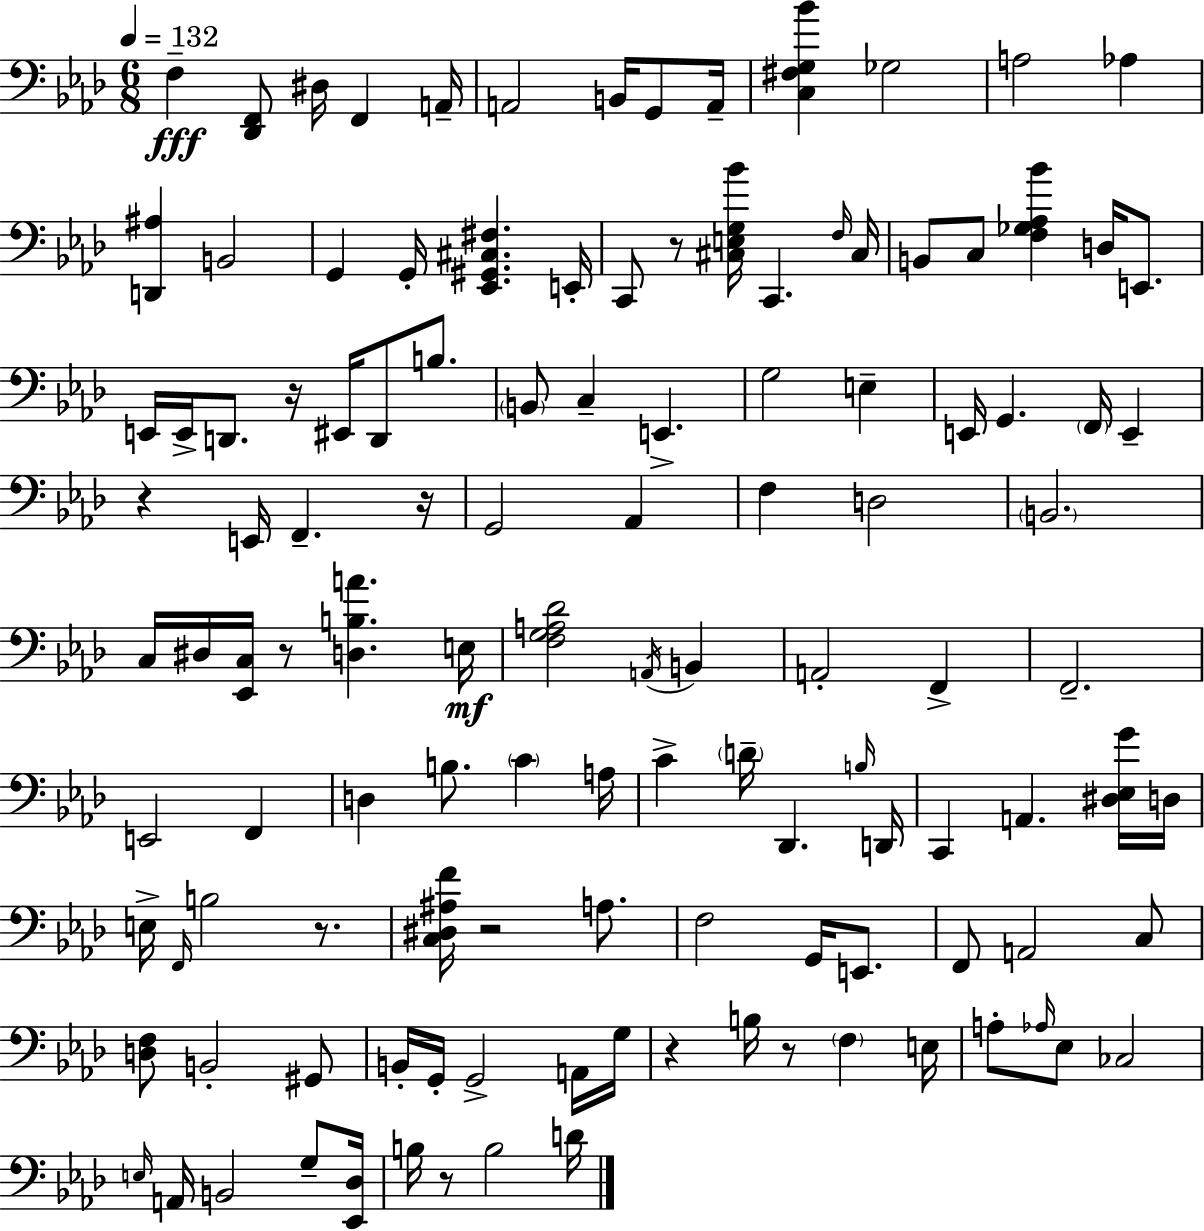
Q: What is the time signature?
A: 6/8